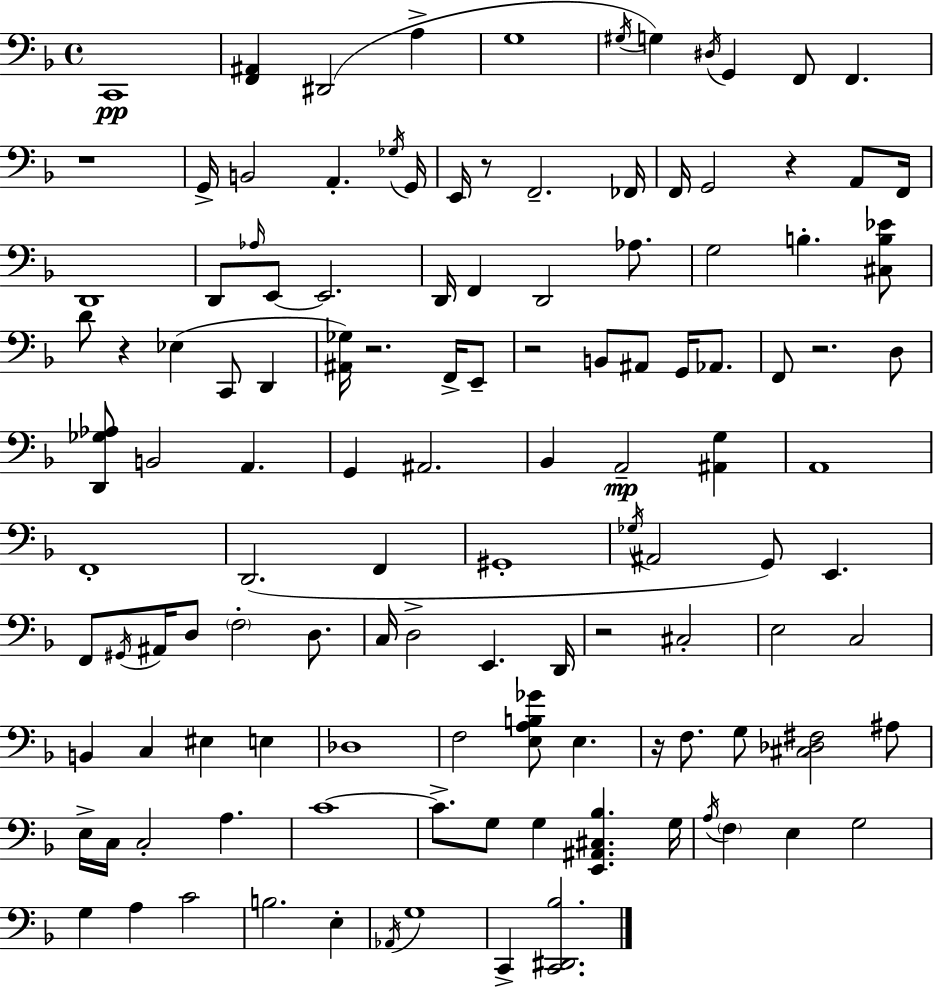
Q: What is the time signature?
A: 4/4